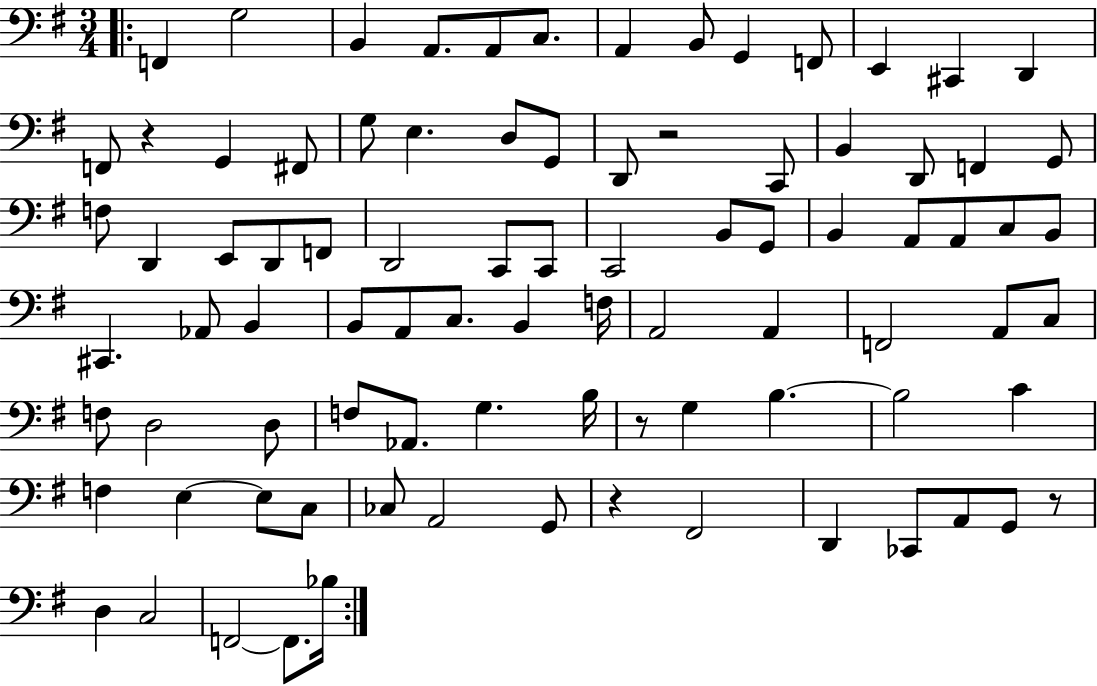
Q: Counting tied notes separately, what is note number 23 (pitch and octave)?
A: B2